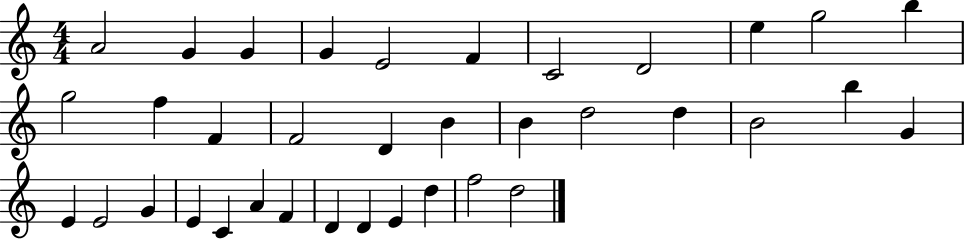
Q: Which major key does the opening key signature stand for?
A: C major